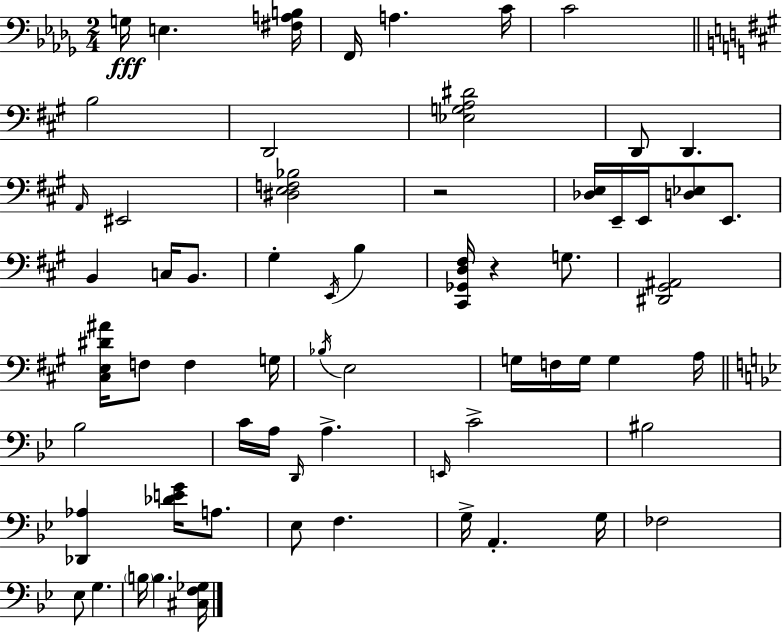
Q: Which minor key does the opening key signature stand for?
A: Bb minor